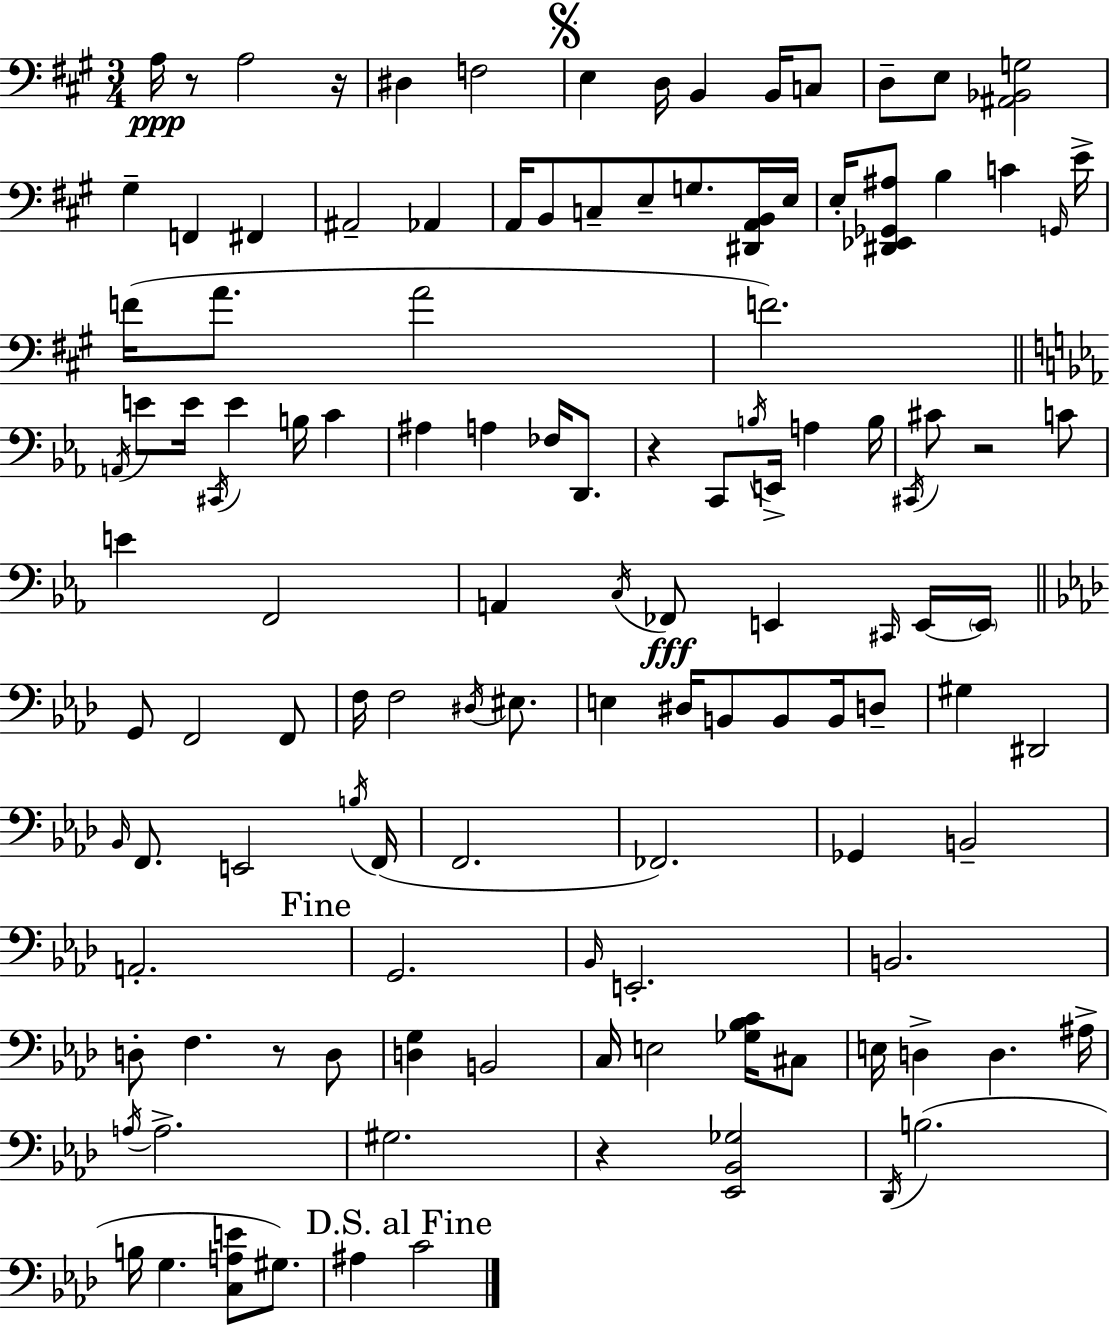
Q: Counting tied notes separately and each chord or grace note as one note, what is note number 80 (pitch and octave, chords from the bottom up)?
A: E2